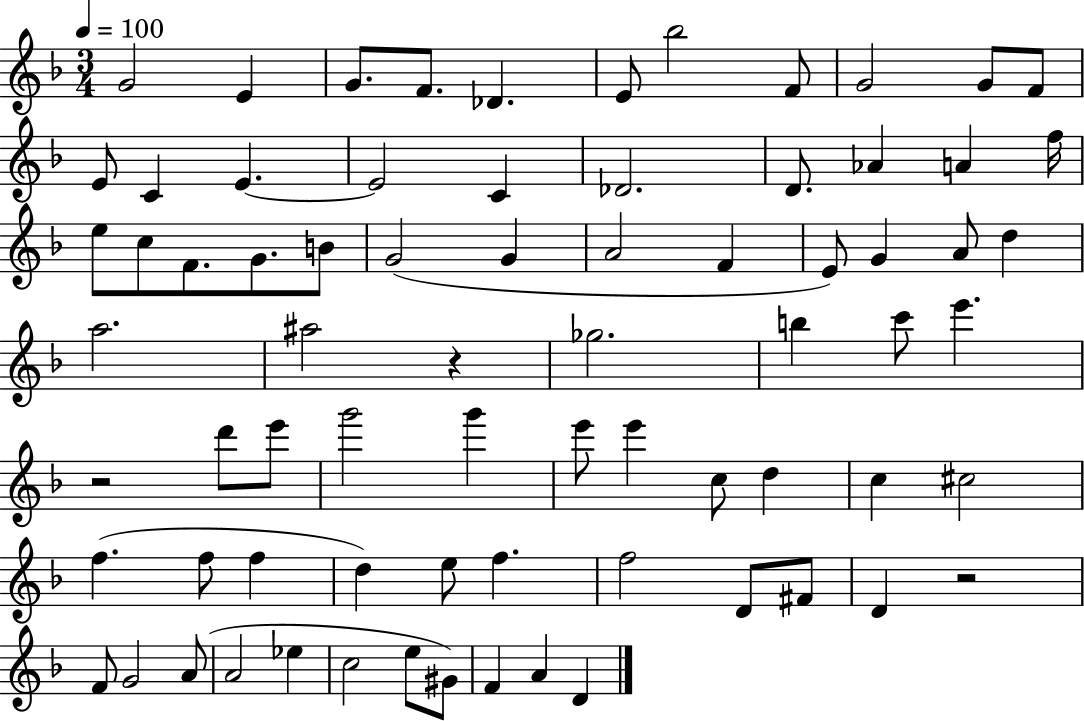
{
  \clef treble
  \numericTimeSignature
  \time 3/4
  \key f \major
  \tempo 4 = 100
  g'2 e'4 | g'8. f'8. des'4. | e'8 bes''2 f'8 | g'2 g'8 f'8 | \break e'8 c'4 e'4.~ | e'2 c'4 | des'2. | d'8. aes'4 a'4 f''16 | \break e''8 c''8 f'8. g'8. b'8 | g'2( g'4 | a'2 f'4 | e'8) g'4 a'8 d''4 | \break a''2. | ais''2 r4 | ges''2. | b''4 c'''8 e'''4. | \break r2 d'''8 e'''8 | g'''2 g'''4 | e'''8 e'''4 c''8 d''4 | c''4 cis''2 | \break f''4.( f''8 f''4 | d''4) e''8 f''4. | f''2 d'8 fis'8 | d'4 r2 | \break f'8 g'2 a'8( | a'2 ees''4 | c''2 e''8 gis'8) | f'4 a'4 d'4 | \break \bar "|."
}